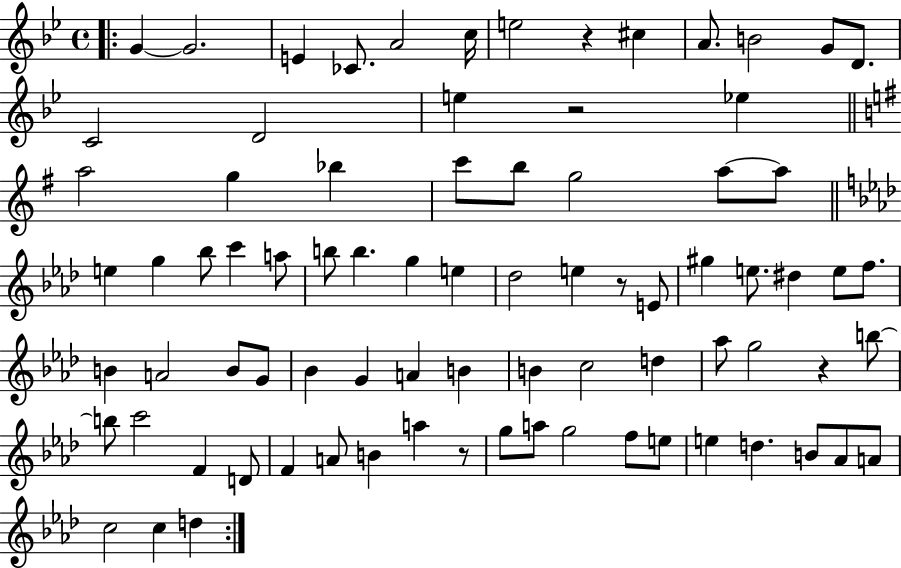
G4/q G4/h. E4/q Cb4/e. A4/h C5/s E5/h R/q C#5/q A4/e. B4/h G4/e D4/e. C4/h D4/h E5/q R/h Eb5/q A5/h G5/q Bb5/q C6/e B5/e G5/h A5/e A5/e E5/q G5/q Bb5/e C6/q A5/e B5/e B5/q. G5/q E5/q Db5/h E5/q R/e E4/e G#5/q E5/e. D#5/q E5/e F5/e. B4/q A4/h B4/e G4/e Bb4/q G4/q A4/q B4/q B4/q C5/h D5/q Ab5/e G5/h R/q B5/e B5/e C6/h F4/q D4/e F4/q A4/e B4/q A5/q R/e G5/e A5/e G5/h F5/e E5/e E5/q D5/q. B4/e Ab4/e A4/e C5/h C5/q D5/q